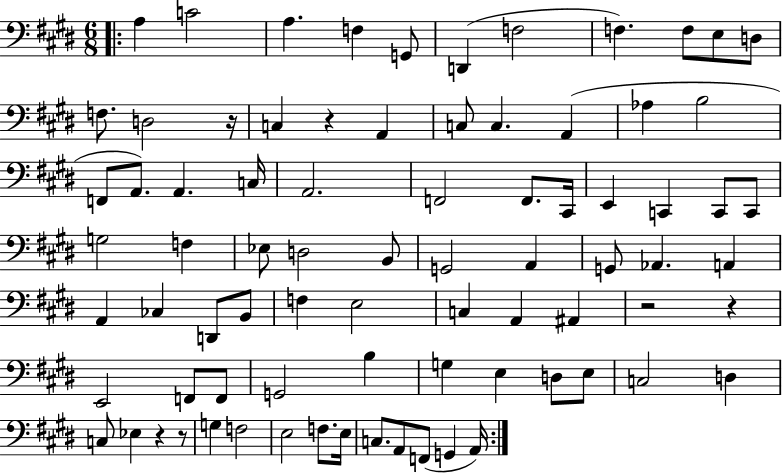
X:1
T:
M:6/8
L:1/8
K:E clef=bass
|: A,2 =C4 | A,3 =F,2 =G,, | (=D,,2 =F,4 | =F,3) =F, E, =D, |
=F,3/2 =D,4 z/2 | =C,2 z2 A,,2 | =C, =C,3 (A,,2 | _A,2 B,4 |
=F,, A,,3/2) A,,3 =C,/2 | A,,6 | =F,,4 =F,,3/2 C,,/2 | E,,2 =C,,2 =C,, =C,, |
=G,4 =F,2 | _E, =D,4 B,, | =G,,4 A,,2 | =G,, _A,,3 =A,,2 |
A,,2 _C,2 =D,, B,, | =F,2 E,4 | =C,2 A,,2 ^A,,2 | z4 z2 |
E,,4 =F,, =F,, | =G,,4 B,2 | =G,2 E,2 =D, E, | =C,4 =D,2 |
=C, _E,2 z2 z | =G,2 =F,4 | E,4 =F,3/2 E,/2 | =C,3/2 A,, (=F,, =G,,2 A,,/2) :|